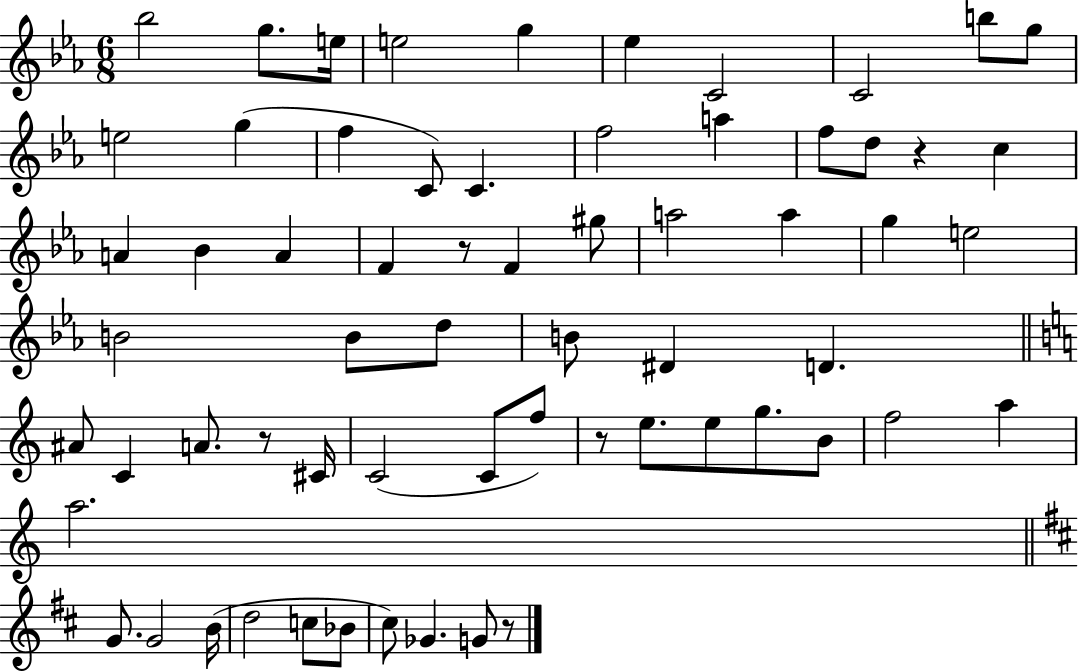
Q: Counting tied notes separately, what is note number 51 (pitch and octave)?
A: G4